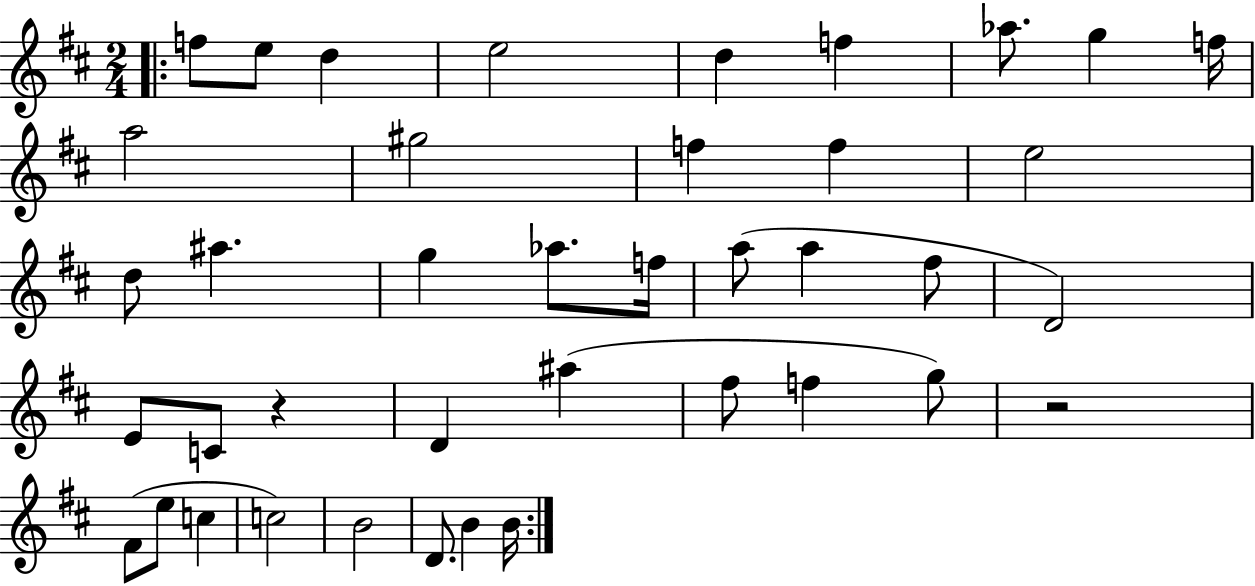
F5/e E5/e D5/q E5/h D5/q F5/q Ab5/e. G5/q F5/s A5/h G#5/h F5/q F5/q E5/h D5/e A#5/q. G5/q Ab5/e. F5/s A5/e A5/q F#5/e D4/h E4/e C4/e R/q D4/q A#5/q F#5/e F5/q G5/e R/h F#4/e E5/e C5/q C5/h B4/h D4/e. B4/q B4/s